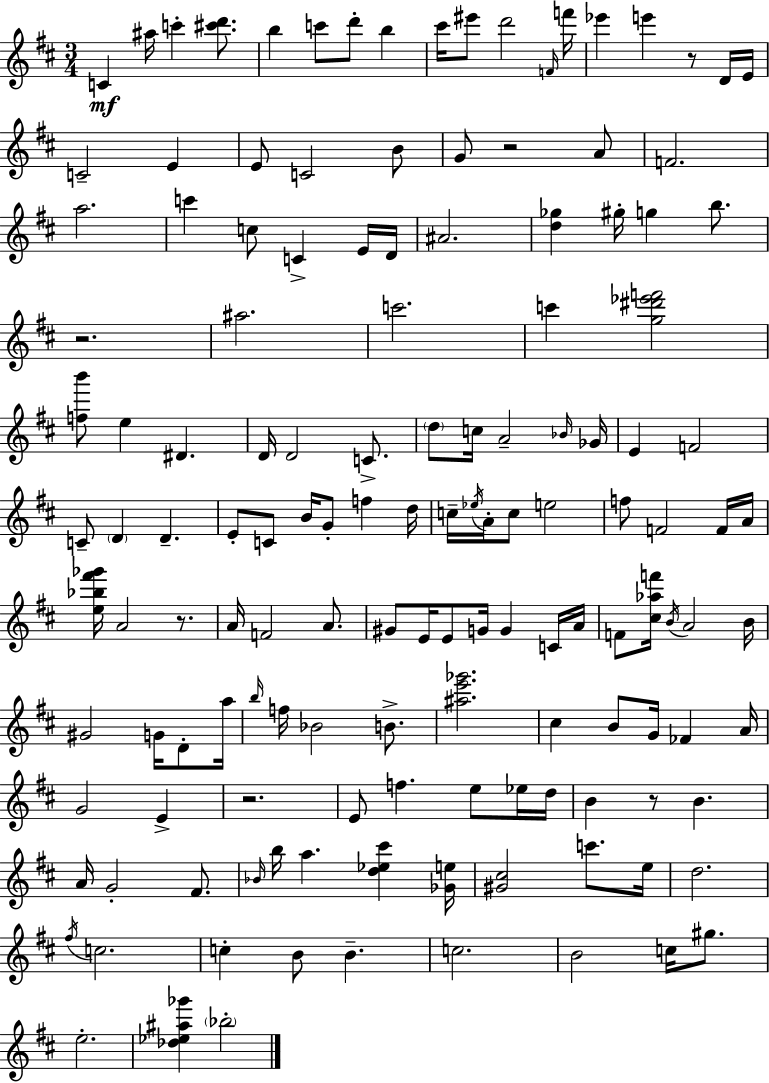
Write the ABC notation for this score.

X:1
T:
M:3/4
L:1/8
K:D
!mf!=C2 ^a/2 .=c'2 [^c'd']3/2 | b2 =c' .d' b2 | c'/2 ^e' d'4 {=F/2} =f'/2 | _e'2 =e'2 z D/2 =E/2 |
!tenuto!=C4 E2 | E =C4 B | G z4 A | =F6 |
a6 | =c'2 =c !accent!=C2 E/2 D/2 | ^A6 | [d_g]2 .^g/2 =g2 b3/2 |
z6 | ^a6 | =c'6 | =c'2 [g^d'_e'=f']4 |
[=fb'] e2 ^D3 | D/2 D4 !accent!=C3/2 | d =c/2 !tenuto!A4 {_B/2} _G/2 | E2 =F4 |
!tenuto!=C D2 !tenuto!D3 | .E =C B/2 .G =f2 d/2 | !tenuto!=c/2 {/_e/2} .A/2 =c =e4 | =f =F4 =F/2 A/2 |
[e_bf'_g']/2 A4 z3/2 | A/2 =F4 A3/2 | ^G E/2 E =G/2 =G2 =C/2 A/2 | =F [c_a=f']/2 {/B/2} =A4 B/2 |
^G4 =G/2 .D a/2 | {b/2} =f/2 _B4 !accent!=B3/2 | [^ae'_g']6 | c2 B G/2 _F2 A/2 |
G4 !accent!E2 | z6 | E =f3 e _e/2 d/2 | B2 z B3 |
A/2 .G4 F3/2 | {_B/2} =b/2 a3 [d_ec']2 [_G=e]/2 | [^Gc]4 =c'3/2 e/2 | d6 |
{/f/2} =c6 | .=c2 B !tenuto!B3 | =c6 | B4 =c/2 ^g3/2 |
.e6 | [_d_e^a_g']2 ._b4 |]